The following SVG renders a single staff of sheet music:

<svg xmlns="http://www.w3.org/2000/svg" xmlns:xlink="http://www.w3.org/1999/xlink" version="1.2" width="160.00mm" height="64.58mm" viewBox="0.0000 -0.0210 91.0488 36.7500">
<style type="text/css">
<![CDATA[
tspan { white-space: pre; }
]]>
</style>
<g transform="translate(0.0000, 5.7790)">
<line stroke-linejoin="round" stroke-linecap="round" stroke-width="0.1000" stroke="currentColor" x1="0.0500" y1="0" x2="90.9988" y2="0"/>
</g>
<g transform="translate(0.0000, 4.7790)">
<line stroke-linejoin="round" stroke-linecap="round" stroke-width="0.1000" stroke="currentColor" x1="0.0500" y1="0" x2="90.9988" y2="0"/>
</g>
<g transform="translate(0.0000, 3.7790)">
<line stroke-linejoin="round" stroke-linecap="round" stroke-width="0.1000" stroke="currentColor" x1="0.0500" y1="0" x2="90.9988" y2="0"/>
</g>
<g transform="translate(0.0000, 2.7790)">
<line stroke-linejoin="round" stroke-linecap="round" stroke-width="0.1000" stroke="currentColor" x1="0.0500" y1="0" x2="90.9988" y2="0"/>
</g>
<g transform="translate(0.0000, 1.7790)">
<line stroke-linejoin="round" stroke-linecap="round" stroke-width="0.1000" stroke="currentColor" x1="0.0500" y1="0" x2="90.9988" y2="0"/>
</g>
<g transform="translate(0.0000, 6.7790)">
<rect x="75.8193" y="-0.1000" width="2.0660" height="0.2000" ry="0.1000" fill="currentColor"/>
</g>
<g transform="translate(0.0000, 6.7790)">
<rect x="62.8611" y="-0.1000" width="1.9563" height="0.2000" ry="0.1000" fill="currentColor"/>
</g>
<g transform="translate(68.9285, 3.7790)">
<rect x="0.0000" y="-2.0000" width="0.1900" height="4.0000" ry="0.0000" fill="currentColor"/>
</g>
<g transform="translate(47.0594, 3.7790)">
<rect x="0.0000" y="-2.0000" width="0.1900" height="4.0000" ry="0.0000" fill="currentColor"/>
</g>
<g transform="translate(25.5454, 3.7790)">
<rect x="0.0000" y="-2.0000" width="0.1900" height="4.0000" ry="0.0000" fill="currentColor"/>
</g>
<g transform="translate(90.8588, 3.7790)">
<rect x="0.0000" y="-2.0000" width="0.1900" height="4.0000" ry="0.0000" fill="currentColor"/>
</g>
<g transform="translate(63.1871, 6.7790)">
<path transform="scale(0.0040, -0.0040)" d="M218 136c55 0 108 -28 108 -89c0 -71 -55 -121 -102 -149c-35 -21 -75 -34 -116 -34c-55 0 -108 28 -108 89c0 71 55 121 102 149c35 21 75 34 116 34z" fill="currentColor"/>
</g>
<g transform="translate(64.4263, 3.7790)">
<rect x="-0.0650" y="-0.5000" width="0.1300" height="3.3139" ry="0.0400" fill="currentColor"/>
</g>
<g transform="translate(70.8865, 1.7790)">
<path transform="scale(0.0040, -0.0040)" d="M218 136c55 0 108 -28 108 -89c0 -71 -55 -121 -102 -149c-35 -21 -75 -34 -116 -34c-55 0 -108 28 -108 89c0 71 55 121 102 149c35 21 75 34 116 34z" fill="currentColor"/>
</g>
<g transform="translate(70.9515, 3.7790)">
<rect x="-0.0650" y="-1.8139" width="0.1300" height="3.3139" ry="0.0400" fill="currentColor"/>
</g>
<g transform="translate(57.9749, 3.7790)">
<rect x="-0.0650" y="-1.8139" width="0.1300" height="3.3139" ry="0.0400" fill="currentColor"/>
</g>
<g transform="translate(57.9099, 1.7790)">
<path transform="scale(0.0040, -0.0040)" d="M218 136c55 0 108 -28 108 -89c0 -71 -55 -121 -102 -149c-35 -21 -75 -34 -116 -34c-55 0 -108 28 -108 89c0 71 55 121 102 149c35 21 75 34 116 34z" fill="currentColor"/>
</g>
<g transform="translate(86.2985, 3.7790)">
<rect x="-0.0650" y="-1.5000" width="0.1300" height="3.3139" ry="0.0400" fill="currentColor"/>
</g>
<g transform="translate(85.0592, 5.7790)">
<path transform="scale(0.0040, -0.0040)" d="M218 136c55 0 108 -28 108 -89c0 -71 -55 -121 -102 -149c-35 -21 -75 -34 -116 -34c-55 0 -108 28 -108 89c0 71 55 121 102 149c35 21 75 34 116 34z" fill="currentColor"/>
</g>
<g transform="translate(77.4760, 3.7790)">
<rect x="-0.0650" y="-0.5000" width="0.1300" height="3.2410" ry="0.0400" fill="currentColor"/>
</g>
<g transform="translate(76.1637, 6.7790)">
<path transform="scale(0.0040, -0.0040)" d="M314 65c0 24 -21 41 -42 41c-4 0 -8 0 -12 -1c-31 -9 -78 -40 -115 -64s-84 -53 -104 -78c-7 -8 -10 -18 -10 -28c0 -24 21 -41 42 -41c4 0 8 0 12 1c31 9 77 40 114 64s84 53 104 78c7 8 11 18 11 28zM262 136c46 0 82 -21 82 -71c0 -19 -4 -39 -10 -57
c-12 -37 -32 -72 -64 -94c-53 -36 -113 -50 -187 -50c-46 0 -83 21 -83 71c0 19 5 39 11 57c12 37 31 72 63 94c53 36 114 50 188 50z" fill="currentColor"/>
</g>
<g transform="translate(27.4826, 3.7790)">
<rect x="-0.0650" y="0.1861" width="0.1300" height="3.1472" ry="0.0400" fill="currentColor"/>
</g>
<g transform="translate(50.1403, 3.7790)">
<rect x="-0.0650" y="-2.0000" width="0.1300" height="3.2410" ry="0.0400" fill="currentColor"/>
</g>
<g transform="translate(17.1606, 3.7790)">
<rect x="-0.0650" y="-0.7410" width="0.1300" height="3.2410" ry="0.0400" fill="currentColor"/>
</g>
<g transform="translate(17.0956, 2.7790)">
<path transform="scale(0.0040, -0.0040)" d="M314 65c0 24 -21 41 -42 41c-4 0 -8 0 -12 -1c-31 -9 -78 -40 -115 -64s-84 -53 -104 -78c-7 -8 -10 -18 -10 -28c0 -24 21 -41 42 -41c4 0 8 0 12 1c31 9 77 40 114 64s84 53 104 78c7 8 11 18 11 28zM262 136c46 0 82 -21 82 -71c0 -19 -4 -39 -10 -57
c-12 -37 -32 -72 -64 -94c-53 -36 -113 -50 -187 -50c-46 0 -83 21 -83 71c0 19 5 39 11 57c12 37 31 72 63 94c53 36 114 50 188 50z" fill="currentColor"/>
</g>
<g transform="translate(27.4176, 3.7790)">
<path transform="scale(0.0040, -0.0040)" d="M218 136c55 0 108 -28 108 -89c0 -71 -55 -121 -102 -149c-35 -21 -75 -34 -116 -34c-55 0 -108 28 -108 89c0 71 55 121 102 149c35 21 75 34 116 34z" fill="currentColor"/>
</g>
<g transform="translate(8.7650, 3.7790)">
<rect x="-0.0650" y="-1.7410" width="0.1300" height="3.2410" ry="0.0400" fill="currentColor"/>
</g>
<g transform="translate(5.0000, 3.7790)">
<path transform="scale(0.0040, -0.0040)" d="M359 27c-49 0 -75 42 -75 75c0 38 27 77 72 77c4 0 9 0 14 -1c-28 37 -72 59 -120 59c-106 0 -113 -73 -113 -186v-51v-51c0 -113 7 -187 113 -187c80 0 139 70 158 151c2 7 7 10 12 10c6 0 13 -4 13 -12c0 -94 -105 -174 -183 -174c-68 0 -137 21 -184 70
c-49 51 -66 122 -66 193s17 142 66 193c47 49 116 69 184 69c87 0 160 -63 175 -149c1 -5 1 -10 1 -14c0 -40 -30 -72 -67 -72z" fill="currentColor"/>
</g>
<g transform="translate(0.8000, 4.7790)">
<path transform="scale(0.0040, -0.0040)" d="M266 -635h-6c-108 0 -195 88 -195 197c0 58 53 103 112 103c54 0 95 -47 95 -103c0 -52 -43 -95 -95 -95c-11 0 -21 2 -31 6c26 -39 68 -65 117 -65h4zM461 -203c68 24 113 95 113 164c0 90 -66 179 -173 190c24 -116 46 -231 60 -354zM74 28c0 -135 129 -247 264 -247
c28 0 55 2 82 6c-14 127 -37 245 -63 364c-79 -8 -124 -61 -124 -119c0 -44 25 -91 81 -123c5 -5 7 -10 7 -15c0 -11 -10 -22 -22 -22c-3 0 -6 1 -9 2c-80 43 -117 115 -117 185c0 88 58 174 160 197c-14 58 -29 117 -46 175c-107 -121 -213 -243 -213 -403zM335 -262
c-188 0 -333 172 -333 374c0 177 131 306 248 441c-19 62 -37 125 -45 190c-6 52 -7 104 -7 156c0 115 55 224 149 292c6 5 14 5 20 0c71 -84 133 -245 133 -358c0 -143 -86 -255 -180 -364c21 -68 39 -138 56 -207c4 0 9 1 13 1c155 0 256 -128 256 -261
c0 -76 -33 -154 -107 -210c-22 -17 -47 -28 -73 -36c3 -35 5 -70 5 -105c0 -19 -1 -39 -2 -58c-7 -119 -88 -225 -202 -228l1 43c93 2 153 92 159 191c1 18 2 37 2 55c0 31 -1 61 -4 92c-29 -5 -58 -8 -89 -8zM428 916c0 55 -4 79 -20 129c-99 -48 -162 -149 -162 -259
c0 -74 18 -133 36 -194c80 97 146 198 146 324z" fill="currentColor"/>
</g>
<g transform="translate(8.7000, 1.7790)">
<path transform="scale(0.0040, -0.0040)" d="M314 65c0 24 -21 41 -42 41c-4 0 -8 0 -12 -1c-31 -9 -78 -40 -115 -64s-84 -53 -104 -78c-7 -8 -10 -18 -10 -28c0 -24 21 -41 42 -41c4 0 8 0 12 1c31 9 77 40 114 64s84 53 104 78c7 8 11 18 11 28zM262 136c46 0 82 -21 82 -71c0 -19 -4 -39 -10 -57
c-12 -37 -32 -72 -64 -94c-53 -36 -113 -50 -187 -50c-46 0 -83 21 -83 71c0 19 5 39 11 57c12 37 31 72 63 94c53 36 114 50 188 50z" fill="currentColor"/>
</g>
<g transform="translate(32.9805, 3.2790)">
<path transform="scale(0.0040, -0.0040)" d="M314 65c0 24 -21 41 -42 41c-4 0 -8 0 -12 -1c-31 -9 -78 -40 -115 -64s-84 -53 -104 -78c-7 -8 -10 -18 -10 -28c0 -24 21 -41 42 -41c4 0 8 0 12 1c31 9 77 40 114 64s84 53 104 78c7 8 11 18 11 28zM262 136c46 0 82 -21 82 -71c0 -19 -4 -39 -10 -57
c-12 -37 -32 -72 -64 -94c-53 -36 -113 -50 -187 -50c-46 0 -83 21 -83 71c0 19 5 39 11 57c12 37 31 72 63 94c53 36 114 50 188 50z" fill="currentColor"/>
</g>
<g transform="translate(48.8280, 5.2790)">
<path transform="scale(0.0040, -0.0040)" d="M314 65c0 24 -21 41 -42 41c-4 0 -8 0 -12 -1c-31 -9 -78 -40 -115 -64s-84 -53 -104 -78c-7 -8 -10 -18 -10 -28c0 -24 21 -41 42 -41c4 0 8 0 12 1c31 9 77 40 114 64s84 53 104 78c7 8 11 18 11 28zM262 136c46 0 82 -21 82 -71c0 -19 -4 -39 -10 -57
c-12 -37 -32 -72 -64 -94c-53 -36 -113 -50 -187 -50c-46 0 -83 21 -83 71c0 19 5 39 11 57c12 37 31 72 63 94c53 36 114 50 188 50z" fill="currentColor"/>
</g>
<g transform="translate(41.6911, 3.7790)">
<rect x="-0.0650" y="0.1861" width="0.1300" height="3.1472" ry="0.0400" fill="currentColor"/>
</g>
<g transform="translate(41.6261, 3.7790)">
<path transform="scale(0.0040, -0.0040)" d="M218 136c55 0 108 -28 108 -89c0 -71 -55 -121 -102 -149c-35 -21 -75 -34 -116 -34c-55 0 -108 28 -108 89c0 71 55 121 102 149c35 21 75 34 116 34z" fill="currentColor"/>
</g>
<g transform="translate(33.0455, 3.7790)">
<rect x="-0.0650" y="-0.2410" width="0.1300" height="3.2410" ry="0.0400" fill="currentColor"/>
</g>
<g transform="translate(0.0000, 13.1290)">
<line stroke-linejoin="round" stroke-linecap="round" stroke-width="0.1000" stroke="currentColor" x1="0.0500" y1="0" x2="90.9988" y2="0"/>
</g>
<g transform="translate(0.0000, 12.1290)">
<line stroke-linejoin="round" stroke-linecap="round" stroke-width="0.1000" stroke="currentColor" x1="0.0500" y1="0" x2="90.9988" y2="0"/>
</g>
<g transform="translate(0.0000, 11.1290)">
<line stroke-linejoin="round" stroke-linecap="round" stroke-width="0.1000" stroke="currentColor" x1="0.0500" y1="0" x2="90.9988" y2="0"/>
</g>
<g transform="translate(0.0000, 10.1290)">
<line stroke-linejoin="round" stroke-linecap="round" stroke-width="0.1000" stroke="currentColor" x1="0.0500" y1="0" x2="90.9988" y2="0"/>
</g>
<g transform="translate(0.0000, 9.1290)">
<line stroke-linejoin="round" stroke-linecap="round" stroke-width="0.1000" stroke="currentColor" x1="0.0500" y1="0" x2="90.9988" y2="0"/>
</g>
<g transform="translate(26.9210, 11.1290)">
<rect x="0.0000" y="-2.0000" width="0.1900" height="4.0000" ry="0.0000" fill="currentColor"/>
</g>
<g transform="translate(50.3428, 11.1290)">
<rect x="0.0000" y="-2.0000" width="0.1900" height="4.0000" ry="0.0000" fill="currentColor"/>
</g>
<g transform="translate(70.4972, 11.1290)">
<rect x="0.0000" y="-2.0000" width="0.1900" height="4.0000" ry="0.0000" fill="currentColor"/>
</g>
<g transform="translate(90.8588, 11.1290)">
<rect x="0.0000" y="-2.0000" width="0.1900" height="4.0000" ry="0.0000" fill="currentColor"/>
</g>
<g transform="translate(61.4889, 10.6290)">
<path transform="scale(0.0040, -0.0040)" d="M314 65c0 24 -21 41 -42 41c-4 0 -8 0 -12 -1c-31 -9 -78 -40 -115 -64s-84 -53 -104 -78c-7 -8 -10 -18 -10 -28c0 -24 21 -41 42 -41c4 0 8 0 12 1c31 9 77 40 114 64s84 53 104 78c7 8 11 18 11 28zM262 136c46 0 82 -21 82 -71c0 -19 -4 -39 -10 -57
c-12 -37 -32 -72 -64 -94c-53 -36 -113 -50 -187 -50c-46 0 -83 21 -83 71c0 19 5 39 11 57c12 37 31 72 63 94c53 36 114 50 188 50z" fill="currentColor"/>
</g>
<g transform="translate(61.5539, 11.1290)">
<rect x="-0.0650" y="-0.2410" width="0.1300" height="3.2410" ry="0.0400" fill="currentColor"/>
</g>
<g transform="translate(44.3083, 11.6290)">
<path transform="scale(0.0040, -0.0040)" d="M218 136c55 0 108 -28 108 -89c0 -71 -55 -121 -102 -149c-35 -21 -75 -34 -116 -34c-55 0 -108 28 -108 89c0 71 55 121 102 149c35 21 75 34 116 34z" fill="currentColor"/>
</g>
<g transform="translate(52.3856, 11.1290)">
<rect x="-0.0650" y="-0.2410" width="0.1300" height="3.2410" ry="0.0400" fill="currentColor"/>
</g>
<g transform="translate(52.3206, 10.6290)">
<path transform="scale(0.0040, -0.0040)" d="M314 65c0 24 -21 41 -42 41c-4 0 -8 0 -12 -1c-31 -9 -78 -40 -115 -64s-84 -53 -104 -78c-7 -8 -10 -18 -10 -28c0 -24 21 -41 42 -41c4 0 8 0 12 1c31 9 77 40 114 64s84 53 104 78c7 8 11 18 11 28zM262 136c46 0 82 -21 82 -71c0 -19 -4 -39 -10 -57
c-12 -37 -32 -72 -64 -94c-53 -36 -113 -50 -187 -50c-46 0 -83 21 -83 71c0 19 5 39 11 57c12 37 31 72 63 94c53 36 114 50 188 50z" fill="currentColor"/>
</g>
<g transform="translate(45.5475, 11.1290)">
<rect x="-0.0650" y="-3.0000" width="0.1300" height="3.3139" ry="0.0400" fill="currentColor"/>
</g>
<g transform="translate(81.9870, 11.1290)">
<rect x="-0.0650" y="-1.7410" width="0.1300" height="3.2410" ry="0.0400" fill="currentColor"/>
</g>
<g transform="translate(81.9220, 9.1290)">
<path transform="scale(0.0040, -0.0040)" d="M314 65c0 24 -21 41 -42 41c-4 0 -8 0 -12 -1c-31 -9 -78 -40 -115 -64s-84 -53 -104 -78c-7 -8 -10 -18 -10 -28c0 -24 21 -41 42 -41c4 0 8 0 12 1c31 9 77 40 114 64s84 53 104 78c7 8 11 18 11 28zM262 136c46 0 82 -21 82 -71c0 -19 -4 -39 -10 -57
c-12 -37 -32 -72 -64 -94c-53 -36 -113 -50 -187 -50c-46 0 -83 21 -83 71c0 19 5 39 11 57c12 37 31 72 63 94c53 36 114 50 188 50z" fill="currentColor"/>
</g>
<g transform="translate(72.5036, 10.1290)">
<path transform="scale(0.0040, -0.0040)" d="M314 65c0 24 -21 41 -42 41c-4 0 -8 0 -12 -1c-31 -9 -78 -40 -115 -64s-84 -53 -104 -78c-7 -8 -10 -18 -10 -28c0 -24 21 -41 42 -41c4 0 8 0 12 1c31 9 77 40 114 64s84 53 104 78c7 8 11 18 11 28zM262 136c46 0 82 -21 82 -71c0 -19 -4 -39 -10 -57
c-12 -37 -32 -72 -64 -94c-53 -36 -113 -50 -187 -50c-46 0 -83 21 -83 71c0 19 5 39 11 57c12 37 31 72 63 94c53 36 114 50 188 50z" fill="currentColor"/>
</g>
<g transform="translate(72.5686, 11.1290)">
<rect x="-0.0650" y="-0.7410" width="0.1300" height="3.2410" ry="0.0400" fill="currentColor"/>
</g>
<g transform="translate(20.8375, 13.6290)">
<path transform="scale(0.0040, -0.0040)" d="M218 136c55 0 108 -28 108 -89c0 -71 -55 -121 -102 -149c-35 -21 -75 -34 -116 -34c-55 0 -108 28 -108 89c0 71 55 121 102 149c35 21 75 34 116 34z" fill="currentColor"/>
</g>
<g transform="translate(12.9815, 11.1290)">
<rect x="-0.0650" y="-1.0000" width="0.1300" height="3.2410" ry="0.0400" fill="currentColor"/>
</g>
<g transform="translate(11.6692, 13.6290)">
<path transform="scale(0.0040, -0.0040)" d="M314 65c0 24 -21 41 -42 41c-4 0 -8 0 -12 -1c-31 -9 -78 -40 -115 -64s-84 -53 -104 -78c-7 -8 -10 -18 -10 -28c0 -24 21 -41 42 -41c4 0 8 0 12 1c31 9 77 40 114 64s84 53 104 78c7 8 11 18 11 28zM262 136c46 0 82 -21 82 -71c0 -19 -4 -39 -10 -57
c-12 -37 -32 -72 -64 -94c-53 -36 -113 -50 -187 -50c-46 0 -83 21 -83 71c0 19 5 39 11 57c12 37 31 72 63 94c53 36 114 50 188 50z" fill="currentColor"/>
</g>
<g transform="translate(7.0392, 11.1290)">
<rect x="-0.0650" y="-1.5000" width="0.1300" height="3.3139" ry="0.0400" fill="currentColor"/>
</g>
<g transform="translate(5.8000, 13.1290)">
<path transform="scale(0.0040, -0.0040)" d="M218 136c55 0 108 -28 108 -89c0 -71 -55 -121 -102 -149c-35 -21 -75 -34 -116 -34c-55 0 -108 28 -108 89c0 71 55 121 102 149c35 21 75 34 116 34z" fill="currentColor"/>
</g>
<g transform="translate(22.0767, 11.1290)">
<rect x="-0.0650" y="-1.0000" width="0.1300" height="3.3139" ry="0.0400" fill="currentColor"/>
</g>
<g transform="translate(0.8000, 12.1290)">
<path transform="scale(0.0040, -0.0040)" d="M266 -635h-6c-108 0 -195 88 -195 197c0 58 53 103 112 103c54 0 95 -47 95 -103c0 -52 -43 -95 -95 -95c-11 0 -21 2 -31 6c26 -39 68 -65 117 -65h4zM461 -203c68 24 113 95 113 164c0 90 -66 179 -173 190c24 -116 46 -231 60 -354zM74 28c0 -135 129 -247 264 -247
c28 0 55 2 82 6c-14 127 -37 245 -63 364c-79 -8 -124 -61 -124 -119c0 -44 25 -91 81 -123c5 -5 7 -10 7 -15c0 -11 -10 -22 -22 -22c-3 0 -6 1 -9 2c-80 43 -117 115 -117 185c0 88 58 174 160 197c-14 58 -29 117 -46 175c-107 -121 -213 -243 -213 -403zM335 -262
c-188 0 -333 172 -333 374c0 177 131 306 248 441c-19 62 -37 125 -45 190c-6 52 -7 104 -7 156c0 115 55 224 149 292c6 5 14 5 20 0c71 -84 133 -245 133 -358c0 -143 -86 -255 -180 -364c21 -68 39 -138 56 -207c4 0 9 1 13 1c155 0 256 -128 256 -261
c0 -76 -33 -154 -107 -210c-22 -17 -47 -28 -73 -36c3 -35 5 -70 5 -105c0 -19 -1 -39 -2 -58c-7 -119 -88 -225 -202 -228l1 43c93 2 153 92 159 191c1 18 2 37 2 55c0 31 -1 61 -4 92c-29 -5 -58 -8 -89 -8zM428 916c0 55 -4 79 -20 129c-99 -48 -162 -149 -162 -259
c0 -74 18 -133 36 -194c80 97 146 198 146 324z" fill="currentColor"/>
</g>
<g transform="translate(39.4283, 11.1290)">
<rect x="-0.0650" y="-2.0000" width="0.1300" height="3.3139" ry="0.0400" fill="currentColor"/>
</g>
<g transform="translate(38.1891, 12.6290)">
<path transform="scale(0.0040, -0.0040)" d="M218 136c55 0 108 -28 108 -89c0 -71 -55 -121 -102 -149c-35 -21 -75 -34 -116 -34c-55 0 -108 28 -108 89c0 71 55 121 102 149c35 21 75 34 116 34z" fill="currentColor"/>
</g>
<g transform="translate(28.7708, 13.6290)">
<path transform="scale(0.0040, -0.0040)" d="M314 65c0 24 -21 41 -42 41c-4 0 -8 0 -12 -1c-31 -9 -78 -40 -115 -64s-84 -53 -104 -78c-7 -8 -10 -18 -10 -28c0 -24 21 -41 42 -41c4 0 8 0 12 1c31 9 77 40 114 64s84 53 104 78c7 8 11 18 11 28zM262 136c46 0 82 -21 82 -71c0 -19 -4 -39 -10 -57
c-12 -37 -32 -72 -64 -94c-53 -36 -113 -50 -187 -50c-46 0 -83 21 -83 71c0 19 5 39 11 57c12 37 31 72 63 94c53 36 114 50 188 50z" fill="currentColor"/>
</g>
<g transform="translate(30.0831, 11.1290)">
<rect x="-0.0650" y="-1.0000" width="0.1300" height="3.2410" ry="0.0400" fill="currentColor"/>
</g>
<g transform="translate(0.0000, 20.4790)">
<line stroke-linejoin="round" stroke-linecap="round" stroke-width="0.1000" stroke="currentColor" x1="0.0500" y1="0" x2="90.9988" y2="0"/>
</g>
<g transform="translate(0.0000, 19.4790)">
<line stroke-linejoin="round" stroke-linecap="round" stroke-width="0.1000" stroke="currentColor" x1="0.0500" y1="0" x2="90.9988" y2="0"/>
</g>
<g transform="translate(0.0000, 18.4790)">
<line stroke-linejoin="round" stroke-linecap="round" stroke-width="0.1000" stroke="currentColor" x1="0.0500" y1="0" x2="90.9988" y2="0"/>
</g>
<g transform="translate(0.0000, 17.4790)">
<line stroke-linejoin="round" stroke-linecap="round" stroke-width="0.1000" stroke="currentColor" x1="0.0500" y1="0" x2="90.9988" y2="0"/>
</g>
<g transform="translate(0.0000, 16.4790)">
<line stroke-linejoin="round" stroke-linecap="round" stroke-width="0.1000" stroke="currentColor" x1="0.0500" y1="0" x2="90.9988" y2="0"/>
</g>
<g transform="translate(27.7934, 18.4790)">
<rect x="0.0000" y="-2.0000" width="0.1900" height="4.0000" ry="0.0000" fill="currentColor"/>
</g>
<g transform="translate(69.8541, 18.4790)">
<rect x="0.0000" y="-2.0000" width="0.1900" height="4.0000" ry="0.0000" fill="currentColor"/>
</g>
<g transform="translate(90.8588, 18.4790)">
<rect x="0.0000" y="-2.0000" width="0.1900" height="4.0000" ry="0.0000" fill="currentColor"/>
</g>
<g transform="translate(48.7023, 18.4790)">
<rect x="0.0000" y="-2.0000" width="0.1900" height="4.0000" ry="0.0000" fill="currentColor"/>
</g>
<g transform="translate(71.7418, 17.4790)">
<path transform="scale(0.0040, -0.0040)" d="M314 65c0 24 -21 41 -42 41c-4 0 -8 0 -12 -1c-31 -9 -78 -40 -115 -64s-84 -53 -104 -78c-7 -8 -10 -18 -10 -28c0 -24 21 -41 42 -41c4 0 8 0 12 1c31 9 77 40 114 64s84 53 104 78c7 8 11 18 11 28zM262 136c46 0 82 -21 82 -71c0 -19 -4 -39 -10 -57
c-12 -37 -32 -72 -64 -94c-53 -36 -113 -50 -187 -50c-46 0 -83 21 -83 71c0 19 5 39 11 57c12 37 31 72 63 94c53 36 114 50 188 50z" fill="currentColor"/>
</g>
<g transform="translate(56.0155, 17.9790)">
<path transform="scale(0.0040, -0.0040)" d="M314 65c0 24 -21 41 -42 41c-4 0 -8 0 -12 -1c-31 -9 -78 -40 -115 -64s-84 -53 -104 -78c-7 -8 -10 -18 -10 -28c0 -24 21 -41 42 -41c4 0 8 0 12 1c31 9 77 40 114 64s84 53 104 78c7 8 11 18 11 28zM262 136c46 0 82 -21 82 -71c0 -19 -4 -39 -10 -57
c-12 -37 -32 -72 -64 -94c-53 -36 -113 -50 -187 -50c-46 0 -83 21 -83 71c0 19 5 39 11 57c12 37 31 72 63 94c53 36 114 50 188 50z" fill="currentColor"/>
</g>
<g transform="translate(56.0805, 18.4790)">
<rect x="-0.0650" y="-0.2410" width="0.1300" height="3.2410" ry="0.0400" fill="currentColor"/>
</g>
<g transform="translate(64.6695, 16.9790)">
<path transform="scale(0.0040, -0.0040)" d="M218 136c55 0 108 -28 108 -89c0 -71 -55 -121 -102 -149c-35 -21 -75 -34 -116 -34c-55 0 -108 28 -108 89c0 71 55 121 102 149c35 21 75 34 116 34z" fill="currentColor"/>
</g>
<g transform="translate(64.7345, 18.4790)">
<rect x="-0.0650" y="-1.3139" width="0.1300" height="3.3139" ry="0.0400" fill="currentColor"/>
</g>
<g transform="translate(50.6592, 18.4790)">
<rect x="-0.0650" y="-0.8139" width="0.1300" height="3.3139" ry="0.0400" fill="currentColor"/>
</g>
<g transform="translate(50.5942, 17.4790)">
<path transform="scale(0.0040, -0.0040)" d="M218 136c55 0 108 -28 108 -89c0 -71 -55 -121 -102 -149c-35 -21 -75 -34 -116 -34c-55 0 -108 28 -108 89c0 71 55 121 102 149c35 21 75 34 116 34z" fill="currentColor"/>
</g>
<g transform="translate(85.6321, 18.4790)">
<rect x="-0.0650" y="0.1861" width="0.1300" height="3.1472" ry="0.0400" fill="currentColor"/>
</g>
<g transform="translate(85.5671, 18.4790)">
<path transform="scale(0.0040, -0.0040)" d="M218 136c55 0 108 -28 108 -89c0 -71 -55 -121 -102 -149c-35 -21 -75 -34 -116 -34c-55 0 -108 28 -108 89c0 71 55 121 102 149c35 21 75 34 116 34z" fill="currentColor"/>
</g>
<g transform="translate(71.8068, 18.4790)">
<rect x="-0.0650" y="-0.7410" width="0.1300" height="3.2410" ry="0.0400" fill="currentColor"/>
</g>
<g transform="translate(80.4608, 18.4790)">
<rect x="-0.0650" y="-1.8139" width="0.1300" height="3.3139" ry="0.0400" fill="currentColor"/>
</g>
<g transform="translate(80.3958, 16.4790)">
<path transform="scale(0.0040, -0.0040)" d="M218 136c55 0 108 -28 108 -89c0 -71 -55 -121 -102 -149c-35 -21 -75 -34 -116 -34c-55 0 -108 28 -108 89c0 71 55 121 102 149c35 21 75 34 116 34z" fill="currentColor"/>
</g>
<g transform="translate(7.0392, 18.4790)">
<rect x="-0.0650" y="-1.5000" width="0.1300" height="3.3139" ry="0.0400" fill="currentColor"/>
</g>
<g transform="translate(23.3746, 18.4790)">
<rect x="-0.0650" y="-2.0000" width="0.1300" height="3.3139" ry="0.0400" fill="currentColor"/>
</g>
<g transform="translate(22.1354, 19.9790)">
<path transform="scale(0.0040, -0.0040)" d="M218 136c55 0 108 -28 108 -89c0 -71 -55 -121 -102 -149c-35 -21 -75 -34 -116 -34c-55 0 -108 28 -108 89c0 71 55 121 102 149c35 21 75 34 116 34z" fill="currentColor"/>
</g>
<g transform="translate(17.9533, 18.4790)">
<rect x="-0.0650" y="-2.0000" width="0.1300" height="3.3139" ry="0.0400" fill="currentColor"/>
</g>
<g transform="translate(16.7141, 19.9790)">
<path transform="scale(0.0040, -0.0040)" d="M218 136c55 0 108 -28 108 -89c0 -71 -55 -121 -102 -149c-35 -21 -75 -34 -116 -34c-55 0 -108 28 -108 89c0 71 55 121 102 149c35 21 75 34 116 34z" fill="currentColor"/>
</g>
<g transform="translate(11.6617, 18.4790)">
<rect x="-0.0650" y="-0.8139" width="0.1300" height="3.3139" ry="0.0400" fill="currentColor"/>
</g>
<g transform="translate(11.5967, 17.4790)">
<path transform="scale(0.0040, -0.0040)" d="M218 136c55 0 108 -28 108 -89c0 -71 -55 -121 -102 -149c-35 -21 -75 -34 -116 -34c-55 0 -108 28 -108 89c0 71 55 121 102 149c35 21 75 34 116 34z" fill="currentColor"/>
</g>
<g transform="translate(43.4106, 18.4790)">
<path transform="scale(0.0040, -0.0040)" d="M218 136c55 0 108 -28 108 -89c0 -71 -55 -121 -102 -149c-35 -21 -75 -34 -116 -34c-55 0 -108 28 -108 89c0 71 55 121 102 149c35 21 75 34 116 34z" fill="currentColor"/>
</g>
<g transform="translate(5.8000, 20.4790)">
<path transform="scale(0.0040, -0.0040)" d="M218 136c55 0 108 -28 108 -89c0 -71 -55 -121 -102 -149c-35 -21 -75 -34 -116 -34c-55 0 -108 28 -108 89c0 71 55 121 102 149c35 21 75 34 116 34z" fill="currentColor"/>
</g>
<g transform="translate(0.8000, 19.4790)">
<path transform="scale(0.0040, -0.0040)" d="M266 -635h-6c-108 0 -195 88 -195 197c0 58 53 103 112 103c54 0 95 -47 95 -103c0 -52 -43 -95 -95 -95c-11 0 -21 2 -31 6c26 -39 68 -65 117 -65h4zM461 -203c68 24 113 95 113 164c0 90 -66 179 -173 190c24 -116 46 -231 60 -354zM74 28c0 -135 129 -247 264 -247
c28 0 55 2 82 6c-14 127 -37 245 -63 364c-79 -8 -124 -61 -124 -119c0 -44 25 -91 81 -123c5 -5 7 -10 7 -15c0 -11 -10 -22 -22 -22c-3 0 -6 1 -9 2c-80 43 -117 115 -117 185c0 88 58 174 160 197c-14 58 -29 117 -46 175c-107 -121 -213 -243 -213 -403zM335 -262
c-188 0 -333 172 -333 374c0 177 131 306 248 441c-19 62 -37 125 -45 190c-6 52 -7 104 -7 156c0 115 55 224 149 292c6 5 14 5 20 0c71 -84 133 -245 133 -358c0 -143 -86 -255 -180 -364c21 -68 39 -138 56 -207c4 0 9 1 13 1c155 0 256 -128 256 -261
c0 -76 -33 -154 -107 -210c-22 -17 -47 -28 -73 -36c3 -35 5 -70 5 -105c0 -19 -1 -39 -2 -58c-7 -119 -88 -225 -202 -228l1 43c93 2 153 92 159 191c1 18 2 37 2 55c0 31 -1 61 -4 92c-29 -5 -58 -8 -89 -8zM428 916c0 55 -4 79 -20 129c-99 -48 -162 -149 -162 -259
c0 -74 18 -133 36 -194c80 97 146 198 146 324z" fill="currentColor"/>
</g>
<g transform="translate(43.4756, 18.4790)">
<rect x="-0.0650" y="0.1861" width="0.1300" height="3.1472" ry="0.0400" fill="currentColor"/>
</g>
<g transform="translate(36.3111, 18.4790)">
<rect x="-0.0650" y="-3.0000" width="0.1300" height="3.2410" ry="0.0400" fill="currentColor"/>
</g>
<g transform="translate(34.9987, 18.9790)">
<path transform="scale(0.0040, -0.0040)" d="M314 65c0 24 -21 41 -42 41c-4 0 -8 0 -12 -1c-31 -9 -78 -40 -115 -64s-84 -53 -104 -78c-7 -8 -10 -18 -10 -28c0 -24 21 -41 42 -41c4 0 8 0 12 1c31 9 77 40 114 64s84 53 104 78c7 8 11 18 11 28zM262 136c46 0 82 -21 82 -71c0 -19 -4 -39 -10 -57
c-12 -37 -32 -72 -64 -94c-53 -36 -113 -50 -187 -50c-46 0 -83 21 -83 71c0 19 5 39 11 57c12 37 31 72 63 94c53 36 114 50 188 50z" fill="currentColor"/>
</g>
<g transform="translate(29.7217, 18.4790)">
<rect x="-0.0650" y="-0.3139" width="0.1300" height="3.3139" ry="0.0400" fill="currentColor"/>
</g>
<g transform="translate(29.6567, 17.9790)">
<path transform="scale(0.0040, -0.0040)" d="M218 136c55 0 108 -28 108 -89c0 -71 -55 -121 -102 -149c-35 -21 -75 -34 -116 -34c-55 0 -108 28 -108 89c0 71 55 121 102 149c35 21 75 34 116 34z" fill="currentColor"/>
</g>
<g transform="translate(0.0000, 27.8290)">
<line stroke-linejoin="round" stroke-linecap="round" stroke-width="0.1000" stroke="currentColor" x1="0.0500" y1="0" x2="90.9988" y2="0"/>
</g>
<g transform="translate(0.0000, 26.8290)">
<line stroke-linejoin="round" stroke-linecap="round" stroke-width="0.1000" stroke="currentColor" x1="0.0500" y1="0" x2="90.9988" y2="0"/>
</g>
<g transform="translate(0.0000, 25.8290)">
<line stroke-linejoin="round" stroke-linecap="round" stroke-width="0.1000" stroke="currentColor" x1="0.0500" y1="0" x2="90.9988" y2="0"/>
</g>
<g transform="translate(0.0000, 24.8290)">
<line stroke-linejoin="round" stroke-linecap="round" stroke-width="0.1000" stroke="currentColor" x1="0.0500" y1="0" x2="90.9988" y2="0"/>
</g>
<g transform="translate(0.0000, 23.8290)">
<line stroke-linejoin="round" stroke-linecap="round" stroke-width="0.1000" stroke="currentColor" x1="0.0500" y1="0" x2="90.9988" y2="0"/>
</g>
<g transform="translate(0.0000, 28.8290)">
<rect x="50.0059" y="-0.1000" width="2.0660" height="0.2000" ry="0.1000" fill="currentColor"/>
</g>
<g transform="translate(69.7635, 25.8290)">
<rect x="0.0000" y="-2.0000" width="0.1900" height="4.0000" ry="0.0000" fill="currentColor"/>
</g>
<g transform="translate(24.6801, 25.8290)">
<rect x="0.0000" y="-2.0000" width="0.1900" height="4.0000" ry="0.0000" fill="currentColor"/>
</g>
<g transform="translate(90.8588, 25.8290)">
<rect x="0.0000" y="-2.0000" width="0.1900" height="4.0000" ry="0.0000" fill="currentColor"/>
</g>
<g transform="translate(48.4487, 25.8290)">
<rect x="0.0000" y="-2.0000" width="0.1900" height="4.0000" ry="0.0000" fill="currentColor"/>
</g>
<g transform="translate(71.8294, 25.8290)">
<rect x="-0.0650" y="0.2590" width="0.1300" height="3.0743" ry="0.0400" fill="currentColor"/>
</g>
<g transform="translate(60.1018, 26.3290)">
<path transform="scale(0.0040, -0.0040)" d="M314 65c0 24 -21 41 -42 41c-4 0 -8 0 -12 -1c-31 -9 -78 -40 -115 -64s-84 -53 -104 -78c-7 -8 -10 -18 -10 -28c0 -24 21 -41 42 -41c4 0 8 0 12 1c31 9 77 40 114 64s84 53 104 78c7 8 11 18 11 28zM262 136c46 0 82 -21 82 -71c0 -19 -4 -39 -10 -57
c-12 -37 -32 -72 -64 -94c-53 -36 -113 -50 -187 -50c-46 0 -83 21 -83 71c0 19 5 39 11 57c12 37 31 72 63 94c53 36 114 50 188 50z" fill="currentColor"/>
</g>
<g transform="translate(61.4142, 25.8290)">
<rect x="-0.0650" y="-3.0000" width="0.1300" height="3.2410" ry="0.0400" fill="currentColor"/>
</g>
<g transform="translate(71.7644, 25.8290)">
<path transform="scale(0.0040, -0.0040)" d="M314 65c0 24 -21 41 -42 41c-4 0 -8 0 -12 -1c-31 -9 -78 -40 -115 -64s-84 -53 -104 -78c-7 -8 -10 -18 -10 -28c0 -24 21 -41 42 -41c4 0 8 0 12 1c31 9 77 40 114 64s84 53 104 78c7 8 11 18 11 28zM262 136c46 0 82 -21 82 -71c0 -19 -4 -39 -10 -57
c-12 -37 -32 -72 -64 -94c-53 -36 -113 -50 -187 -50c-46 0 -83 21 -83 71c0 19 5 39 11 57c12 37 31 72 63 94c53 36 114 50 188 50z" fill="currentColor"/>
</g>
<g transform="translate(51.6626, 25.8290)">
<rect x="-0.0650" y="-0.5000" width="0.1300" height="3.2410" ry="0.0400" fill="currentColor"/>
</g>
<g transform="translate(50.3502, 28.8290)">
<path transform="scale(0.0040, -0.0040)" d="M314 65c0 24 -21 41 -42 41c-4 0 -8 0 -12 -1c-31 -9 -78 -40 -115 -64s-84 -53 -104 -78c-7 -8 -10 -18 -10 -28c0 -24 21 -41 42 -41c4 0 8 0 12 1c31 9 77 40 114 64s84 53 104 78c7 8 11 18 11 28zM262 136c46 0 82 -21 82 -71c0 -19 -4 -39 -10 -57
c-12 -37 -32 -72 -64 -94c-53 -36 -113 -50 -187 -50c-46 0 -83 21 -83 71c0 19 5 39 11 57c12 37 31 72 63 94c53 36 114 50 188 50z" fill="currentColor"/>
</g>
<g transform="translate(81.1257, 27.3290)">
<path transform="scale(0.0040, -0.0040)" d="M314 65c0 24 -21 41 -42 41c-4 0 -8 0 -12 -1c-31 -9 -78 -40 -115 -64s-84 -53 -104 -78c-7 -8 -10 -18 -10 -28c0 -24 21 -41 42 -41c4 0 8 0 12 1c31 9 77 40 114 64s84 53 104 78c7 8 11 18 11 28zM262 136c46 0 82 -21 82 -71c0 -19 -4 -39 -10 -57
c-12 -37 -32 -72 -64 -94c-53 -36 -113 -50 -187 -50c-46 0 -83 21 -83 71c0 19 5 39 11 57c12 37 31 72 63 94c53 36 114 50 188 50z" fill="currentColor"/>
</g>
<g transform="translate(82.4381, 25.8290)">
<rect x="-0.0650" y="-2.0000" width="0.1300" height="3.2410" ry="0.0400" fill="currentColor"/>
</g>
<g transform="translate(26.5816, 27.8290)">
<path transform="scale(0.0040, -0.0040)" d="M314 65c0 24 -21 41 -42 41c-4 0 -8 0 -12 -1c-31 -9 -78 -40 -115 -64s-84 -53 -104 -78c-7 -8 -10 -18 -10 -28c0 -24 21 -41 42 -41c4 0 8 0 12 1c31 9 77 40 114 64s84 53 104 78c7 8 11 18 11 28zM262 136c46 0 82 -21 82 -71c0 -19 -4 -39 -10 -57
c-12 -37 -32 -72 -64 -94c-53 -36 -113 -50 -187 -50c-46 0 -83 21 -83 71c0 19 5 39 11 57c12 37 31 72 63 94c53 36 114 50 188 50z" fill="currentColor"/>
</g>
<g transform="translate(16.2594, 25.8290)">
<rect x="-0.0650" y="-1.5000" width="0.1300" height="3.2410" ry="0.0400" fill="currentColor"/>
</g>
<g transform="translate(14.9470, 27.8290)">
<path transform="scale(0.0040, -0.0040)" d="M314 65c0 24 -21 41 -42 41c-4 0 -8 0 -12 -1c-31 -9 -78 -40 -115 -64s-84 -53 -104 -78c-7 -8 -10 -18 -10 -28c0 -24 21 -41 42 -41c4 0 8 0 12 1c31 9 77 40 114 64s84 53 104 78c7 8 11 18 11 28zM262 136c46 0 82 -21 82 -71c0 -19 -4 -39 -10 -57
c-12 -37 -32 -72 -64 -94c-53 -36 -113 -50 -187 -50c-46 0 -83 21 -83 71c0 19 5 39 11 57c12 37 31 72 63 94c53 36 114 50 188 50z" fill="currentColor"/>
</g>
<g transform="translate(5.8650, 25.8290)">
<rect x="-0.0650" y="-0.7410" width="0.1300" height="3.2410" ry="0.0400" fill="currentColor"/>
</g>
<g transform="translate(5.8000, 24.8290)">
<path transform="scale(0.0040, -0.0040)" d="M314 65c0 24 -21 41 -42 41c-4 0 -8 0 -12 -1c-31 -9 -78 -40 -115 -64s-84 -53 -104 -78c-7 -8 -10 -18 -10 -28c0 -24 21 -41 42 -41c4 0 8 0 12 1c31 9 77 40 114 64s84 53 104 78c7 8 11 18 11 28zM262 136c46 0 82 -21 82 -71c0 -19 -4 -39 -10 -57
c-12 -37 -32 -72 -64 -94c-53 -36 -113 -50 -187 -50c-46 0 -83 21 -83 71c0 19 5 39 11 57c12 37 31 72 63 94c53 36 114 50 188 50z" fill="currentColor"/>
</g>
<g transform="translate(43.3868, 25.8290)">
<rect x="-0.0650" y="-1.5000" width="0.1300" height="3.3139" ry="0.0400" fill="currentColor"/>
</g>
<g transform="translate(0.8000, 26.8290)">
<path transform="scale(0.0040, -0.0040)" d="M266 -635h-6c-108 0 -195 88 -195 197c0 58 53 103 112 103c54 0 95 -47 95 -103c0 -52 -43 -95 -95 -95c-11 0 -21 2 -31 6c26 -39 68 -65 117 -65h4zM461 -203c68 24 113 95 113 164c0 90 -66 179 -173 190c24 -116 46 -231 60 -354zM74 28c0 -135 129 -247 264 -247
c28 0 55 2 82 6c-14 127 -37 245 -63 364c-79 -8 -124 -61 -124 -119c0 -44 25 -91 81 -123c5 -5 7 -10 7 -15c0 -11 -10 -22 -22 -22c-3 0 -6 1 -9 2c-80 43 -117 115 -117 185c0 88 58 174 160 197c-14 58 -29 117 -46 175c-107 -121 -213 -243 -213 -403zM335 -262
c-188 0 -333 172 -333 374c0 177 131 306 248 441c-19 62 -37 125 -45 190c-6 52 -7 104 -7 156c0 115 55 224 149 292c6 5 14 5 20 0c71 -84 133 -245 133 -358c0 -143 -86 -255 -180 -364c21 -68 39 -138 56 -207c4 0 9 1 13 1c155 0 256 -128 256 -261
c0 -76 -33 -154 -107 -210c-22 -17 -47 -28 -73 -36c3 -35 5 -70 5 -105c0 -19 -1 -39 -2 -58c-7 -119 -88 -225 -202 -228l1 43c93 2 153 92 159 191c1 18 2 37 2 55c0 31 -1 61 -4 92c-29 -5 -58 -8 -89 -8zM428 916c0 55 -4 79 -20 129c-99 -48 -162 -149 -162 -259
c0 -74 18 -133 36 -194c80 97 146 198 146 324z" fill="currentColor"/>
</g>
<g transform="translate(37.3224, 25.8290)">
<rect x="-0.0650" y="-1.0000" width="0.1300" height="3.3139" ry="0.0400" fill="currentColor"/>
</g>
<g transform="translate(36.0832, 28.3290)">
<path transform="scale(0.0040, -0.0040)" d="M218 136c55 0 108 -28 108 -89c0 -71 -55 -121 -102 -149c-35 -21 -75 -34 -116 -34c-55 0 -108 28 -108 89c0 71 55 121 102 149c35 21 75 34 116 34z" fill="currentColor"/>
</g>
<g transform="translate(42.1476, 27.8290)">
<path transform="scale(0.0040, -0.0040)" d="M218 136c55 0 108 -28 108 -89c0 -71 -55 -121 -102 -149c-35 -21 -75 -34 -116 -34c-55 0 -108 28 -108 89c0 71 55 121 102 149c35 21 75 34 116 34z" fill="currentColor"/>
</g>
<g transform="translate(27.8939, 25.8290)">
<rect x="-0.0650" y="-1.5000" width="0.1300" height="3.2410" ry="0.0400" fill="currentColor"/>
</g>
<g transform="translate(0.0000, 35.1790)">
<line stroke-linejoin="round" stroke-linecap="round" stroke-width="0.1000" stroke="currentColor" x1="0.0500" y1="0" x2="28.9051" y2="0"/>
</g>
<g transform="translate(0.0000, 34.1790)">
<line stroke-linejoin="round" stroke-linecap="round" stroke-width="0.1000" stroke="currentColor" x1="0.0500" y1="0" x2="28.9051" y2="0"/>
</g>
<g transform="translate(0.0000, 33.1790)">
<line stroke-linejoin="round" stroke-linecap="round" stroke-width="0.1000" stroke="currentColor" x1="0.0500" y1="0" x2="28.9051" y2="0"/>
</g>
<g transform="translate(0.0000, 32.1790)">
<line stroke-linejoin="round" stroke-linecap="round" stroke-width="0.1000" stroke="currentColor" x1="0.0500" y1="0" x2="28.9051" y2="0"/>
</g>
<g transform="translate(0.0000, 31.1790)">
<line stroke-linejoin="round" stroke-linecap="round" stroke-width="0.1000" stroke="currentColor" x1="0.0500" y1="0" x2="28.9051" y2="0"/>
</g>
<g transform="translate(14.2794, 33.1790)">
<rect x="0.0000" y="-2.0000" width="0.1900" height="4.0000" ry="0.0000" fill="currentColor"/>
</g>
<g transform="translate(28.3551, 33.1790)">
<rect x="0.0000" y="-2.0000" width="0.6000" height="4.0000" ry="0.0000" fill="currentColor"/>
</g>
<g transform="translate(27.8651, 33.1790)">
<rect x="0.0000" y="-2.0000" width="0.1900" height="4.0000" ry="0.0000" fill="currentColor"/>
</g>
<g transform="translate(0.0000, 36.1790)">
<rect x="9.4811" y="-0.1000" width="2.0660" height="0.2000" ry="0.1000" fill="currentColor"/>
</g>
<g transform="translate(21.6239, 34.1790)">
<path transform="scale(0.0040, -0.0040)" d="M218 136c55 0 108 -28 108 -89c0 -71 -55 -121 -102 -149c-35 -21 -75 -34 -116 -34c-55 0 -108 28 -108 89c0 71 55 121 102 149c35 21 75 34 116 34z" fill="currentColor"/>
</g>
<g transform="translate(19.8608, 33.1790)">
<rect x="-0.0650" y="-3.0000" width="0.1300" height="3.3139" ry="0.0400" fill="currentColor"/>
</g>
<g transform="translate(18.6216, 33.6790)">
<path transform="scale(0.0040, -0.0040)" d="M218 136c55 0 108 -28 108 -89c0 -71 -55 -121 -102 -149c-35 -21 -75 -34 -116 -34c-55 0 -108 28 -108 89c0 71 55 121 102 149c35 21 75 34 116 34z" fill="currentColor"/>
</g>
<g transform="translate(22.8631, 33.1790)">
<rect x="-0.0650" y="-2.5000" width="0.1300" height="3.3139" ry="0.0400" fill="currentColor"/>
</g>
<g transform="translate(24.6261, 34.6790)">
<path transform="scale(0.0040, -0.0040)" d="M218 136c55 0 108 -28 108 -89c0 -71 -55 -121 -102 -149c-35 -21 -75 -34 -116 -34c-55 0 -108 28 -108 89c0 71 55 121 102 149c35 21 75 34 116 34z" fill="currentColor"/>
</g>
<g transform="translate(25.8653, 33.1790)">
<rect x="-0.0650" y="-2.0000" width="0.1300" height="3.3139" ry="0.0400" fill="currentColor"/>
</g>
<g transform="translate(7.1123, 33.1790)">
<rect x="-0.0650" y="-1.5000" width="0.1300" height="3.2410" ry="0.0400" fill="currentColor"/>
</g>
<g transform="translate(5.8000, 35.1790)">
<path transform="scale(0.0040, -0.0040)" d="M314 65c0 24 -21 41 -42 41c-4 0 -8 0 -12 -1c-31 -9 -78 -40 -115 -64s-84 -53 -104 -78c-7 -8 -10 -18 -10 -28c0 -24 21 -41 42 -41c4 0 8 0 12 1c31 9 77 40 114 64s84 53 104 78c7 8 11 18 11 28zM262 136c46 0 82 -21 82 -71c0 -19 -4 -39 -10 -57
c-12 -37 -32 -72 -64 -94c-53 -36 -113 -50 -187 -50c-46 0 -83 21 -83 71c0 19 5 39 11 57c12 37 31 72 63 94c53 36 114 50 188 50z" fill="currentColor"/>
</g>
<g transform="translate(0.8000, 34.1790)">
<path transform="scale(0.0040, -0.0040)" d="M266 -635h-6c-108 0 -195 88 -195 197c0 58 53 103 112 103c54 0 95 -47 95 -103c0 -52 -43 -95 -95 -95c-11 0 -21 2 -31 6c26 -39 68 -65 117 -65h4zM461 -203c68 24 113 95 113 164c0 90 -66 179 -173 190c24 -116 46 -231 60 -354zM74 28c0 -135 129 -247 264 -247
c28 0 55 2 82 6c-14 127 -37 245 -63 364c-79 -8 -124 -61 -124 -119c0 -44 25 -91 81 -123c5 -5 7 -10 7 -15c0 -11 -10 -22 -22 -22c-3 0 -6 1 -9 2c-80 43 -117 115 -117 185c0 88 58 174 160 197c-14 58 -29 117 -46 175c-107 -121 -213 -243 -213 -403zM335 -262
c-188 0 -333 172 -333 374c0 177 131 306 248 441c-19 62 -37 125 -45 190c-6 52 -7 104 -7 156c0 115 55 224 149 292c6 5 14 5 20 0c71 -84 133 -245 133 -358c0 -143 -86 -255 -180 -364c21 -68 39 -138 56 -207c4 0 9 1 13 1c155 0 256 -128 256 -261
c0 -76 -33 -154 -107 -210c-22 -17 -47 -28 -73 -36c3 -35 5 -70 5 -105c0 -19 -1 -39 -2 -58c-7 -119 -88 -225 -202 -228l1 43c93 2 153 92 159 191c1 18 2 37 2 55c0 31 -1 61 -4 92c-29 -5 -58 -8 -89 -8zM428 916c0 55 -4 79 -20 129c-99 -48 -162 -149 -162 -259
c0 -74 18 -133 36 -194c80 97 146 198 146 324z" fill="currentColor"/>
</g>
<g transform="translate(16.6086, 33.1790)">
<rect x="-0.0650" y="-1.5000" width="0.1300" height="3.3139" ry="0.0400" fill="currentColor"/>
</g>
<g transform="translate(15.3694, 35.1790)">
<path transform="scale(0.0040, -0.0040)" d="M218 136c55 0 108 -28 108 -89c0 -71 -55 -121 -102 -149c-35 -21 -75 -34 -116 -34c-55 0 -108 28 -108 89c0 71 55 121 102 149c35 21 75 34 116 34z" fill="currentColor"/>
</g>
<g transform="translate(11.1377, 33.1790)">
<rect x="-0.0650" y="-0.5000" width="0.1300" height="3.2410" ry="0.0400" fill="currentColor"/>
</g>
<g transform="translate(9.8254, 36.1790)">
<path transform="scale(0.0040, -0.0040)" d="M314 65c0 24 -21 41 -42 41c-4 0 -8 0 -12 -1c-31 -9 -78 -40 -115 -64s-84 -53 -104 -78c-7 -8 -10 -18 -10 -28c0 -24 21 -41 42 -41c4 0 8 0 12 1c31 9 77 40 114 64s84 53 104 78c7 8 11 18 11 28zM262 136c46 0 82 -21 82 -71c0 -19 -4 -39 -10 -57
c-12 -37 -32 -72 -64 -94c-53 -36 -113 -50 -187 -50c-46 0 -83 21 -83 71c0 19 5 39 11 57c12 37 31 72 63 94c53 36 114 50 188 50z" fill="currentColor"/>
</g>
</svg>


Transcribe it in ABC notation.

X:1
T:
M:C
L:1/8
K:C
f4 d4 | B2 c4 B2 | F4 f2 C2 | f2 C4 E2 |
E2 D4 D2 | D4 F2 A2 | c4 c4 | d4 f4 |
E2 d2 F2 F2 | c2 A4 B2 | d2 c4 e2 | d4 f2 B2 |
d4 E4 | E4 D2 E2 | C4 A4 | B4 F4 |
E4 C4 | E2 A2 G2 F2 |]